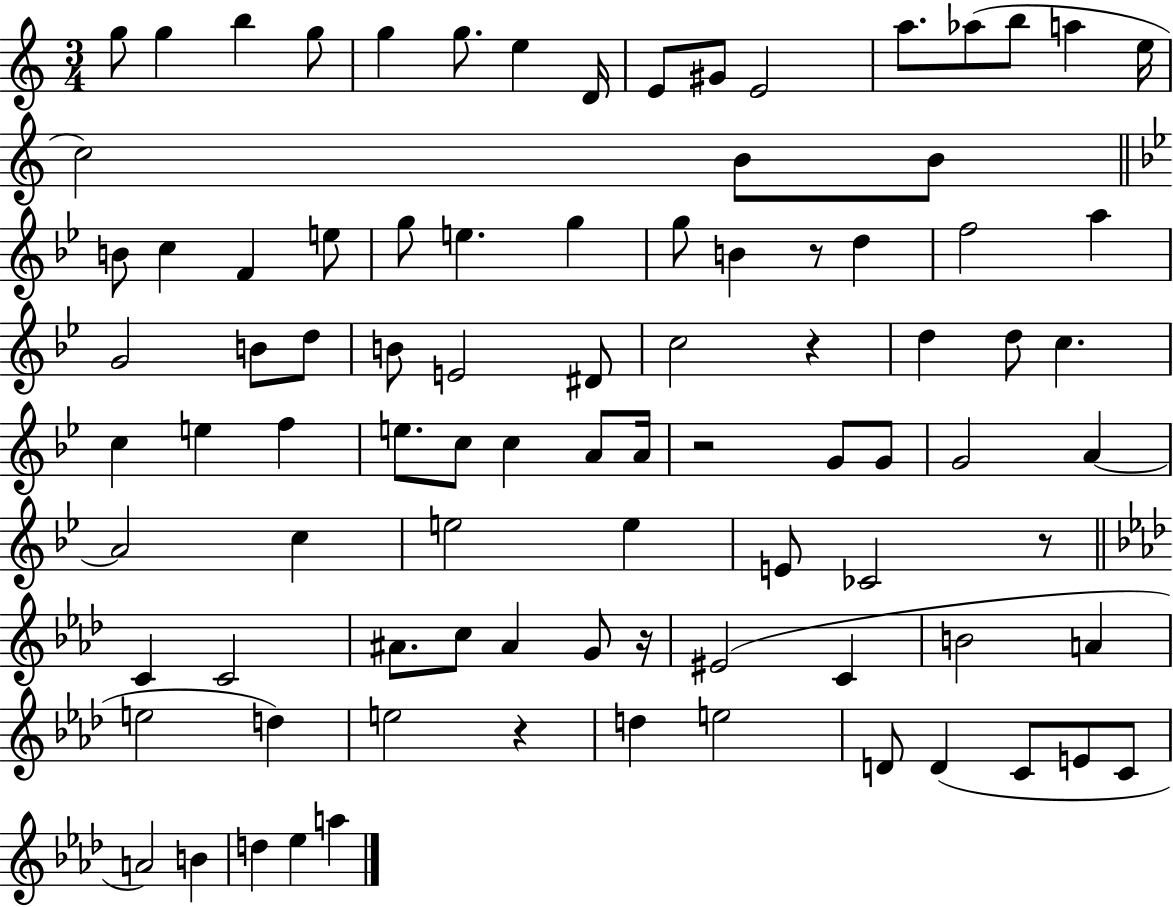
G5/e G5/q B5/q G5/e G5/q G5/e. E5/q D4/s E4/e G#4/e E4/h A5/e. Ab5/e B5/e A5/q E5/s C5/h B4/e B4/e B4/e C5/q F4/q E5/e G5/e E5/q. G5/q G5/e B4/q R/e D5/q F5/h A5/q G4/h B4/e D5/e B4/e E4/h D#4/e C5/h R/q D5/q D5/e C5/q. C5/q E5/q F5/q E5/e. C5/e C5/q A4/e A4/s R/h G4/e G4/e G4/h A4/q A4/h C5/q E5/h E5/q E4/e Cb4/h R/e C4/q C4/h A#4/e. C5/e A#4/q G4/e R/s E#4/h C4/q B4/h A4/q E5/h D5/q E5/h R/q D5/q E5/h D4/e D4/q C4/e E4/e C4/e A4/h B4/q D5/q Eb5/q A5/q